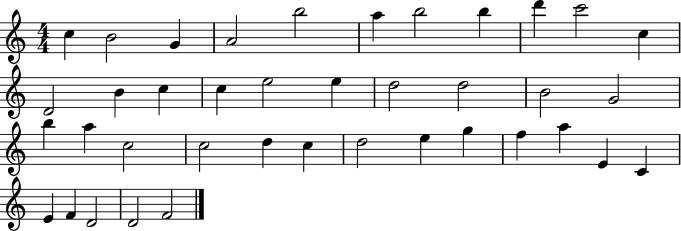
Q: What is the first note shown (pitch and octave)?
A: C5